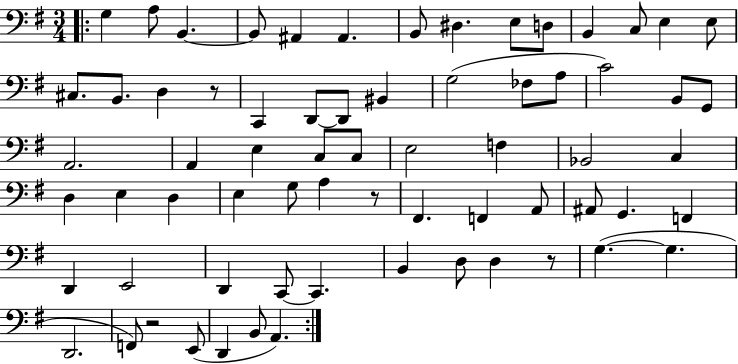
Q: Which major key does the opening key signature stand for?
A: G major